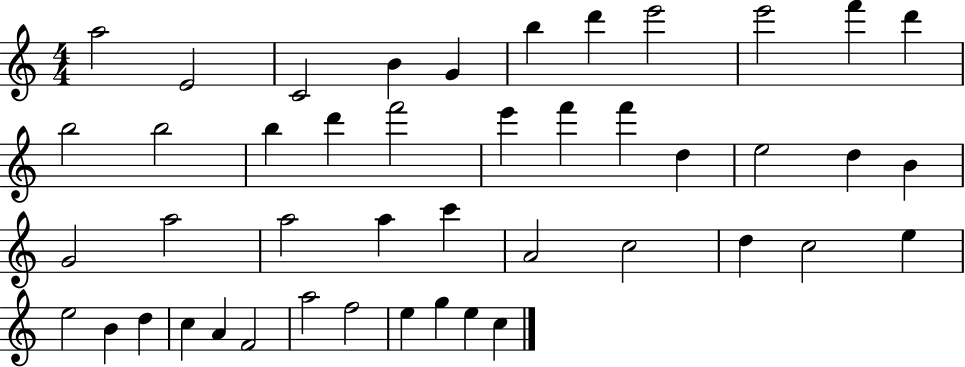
{
  \clef treble
  \numericTimeSignature
  \time 4/4
  \key c \major
  a''2 e'2 | c'2 b'4 g'4 | b''4 d'''4 e'''2 | e'''2 f'''4 d'''4 | \break b''2 b''2 | b''4 d'''4 f'''2 | e'''4 f'''4 f'''4 d''4 | e''2 d''4 b'4 | \break g'2 a''2 | a''2 a''4 c'''4 | a'2 c''2 | d''4 c''2 e''4 | \break e''2 b'4 d''4 | c''4 a'4 f'2 | a''2 f''2 | e''4 g''4 e''4 c''4 | \break \bar "|."
}